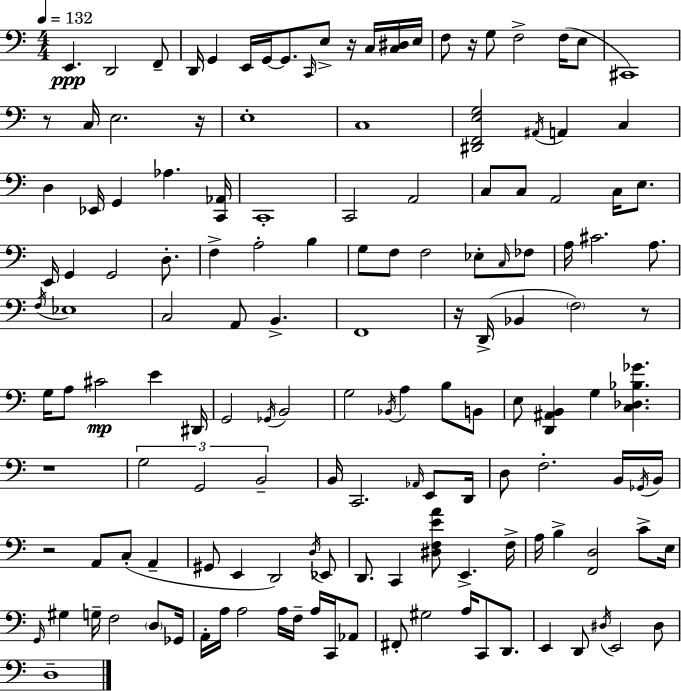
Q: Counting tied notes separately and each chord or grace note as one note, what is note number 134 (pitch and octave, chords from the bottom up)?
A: D2